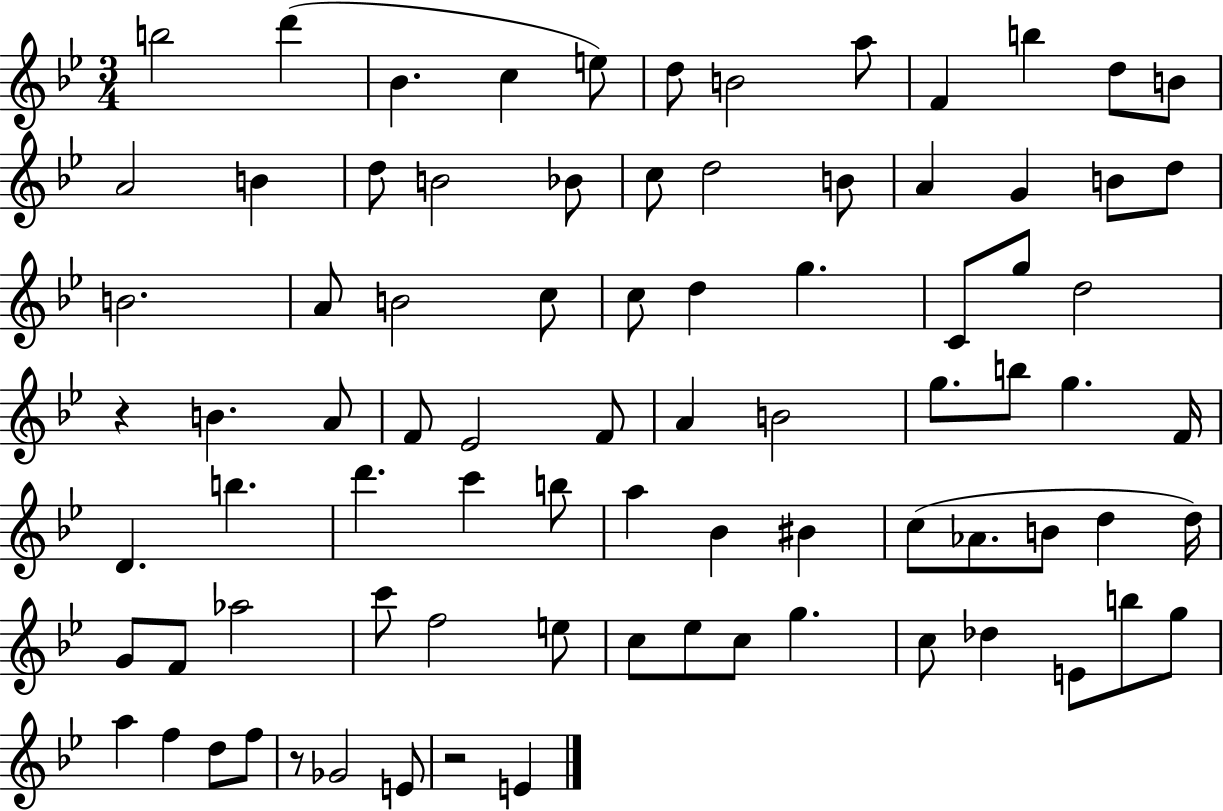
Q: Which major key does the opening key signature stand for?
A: Bb major